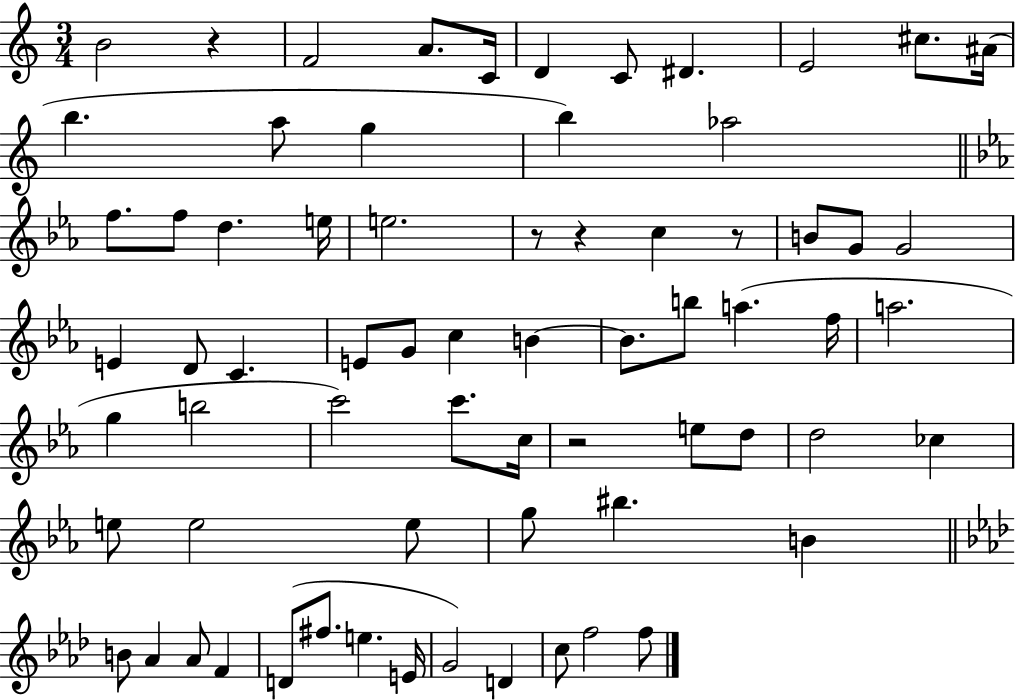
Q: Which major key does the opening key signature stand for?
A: C major